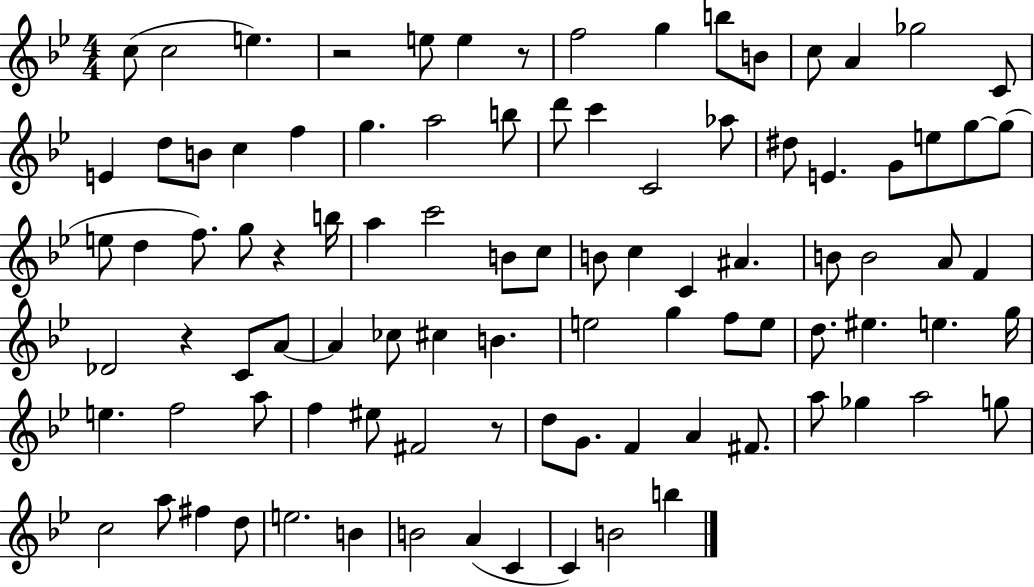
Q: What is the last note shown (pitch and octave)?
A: B5